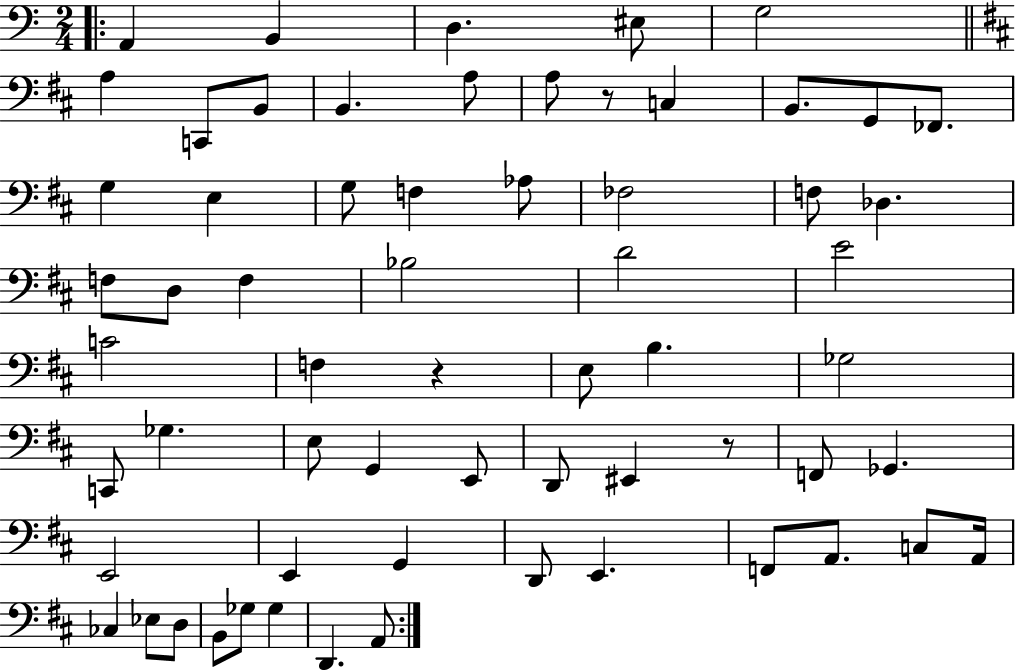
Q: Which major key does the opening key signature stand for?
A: C major